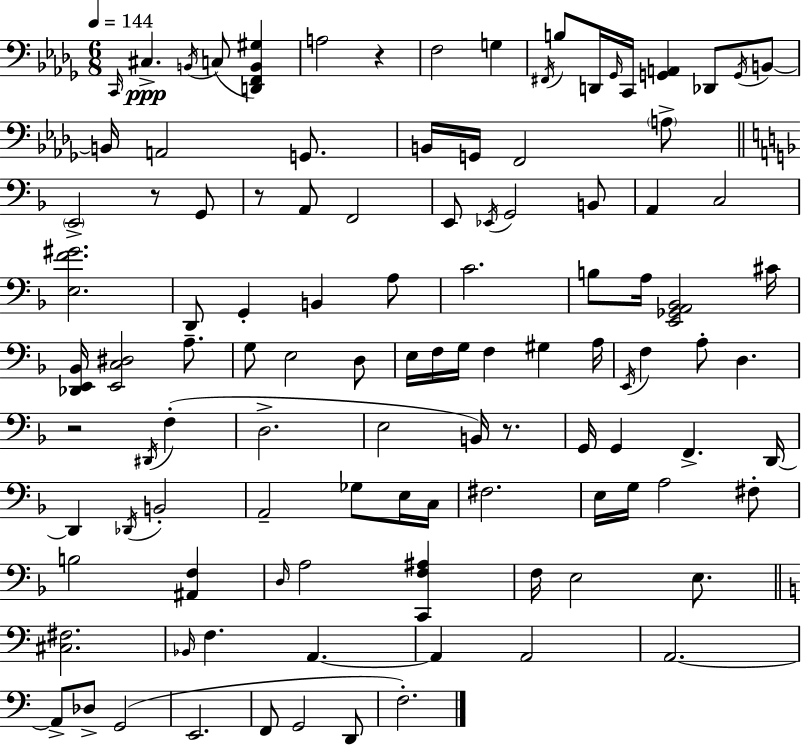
X:1
T:
M:6/8
L:1/8
Q:1/4=144
K:Bbm clef=bass
{C,,/2} !ppp!!accent!^C,3 {/=B,,/2} (=C, [=D,,F,,=B,,^G,]2) | =A,4 z2 | F,4 =G,2 | {/^F,,/2} =B, =D,,/2 {G,,/2} C,,/2 [=G,,=A,,]2 _D,, {/=G,,/2} =B,,- |
=B,,/2 =A,,4 =G,,3/2 | =B,,/2 =G,,/2 F,,4 !accent!=A, ||
K:F clef=bass
!accent!E,,4 z G,, | z A,, F,,4 | E,, {/_E,,/2} G,,4 =B,, | A,,2 C,4 |
[E,F^G]6 | D,, .G,,2 =B,,2 A, | C6 | =B, A,/2 [E,,_G,,A,,_B,,]4 ^C/2 |
[_D,,E,,B,,]/2 [E,,C,^D,]4 !tenuto!A,3/2 | G, E,4 D, | E,/2 F,/2 G,/2 F,2 ^G,2 A,/2 | {/E,,/2} F,2 .A, D,3 |
z4 {/^D,,/2} (.F,2 | !accent!D,6 | E,4 =B,,/2) z3/2 | G,,/2 G,,2 !accent!F,,3 D,,/2- |
D,,2 {/_D,,/2} .=B,,4 | !tenuto!A,,4 _G, E,/2 C,/2 | ^F,6 | E,/2 G,/2 A,4 .^F, |
=B,4 [^A,,F,]2 | {D,/2} A,4 [C,,F,^A,]2 | F,/2 E,4 E,3/2 ||
K:C clef=bass
[^C,^F,]6 | {_B,,/2} F,3 A,,3- | A,,2 A,,4 | A,,6- |
!accent!A,, !accent!_D, (G,,4 | E,,6 | F,, G,,4 D,, | .F,6) |]